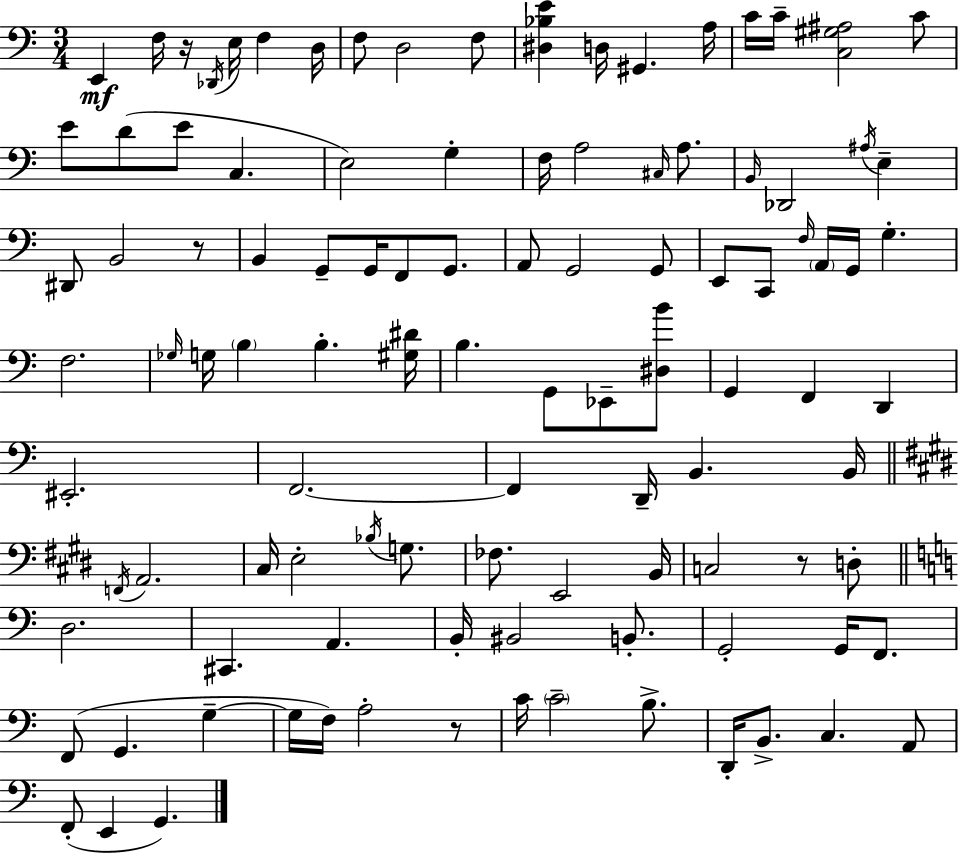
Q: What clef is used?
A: bass